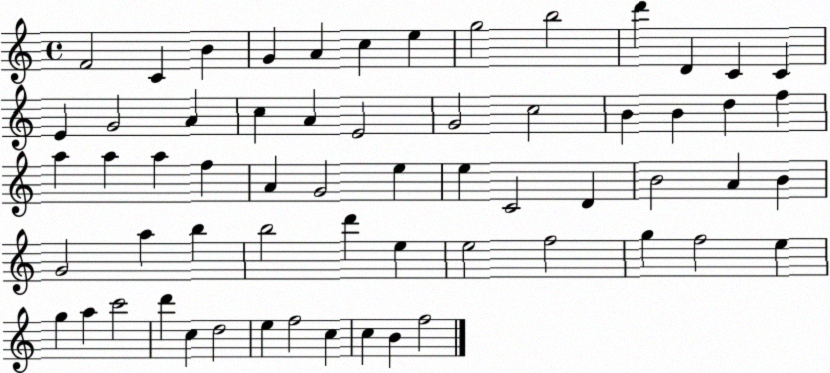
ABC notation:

X:1
T:
M:C
L:1/8
K:C
F4 C2 B2 | G2 A2 c2 e2 | g4 b4 | d'2 D2 C2 C2 |
E2 G4 A2 | c2 A2 E4 | G4 c4 | B2 B2 d2 f2 |
a2 a2 a2 f2 | A2 G4 e2 | e2 C4 D2 | B4 A2 B2 |
G4 a2 b2 | b4 d'2 e2 | e4 f4 | g2 f4 e2 |
g2 a2 c'4 | d'2 c2 d4 | e2 f4 c2 | c2 B2 f4 |]